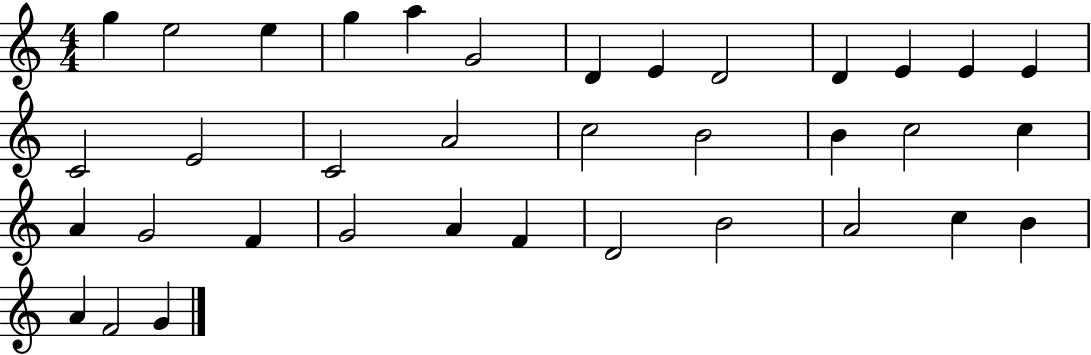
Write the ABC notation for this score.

X:1
T:
M:4/4
L:1/8
K:C
g2 e4 e2 | g2 a2 G4 | D2 E2 D4 | D2 E2 E2 E2 |
C4 E4 | C4 A4 | c4 B4 | B2 c4 c2 |
A2 G4 F2 | G4 A2 F2 | D4 B4 | A4 c2 B2 |
A2 F4 G2 |]